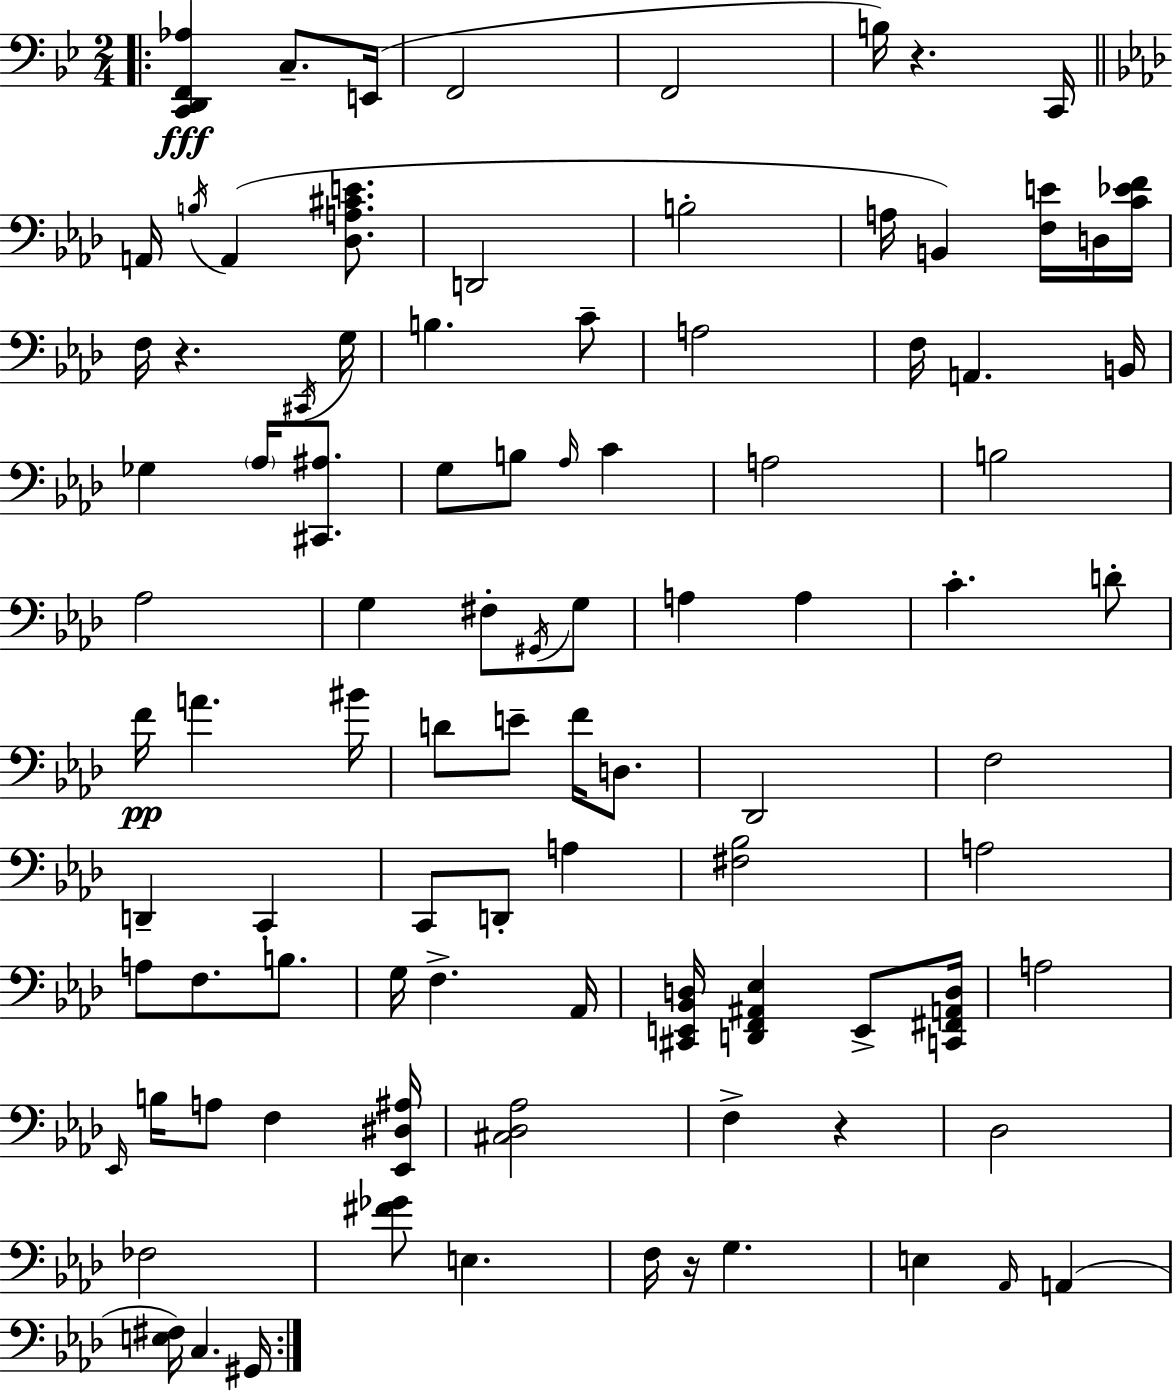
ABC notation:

X:1
T:
M:2/4
L:1/8
K:Gm clef=bass
|: !fff![C,,D,,F,,_A,]2 !tenuto!C,3/2 (=E,,/2 | F,,4 | F,,4 | =B,/2) z3 C,,/2 ||
K:Fm clef=bass
=A,,/2 {/=B,/2} (=A,,2 [D,=A,^C=E]3/2 | =D,,4 | .=B,4 | =A,/2 =B,,2) [F,=E]/2 =D,/2 [C_EF]/2 |
F,/2 z3 {/^C,,/2} G,/2 | =B,3 !tenuto!C | =A,4 | F,/2 =A,,3 =B,,/2 |
_G,2 A,/2 [^C,,^A,]3/2 | G, =B, {A,/2} C2 | =A,4 | =B,4 |
A,4 | G,2 .^F, {/^G,,/2} =G, | =A,2 =A,2 | .C3 .=D |
!pp!F/2 =A3 ^B/2 | =D !tenuto!=E F/2 =D,3/2 | D,,4 | F,4 |
!tenuto!=D,,2 .C,,2 | C,, .=D,, =A,2 | [^F,B,]4 | =A,4 |
=A, F,3/2 =B,3/2 | G,/2 !accent!F,3 A,,/2 | [^C,,=E,,B,,=D,]/2 [=D,,F,,^A,,_E,]2 !accent!=E,, [=C,,^F,,=A,,=D,]/2 | =A,4 |
{E,,/2} =B,/2 =A, F,2 [E,,^D,^A,]/2 | [^C,D,A,]4 | !accent!F,2 z2 | D,4 |
_F,4 | [^F_G] =E,3 | F,/2 z/2 G,3 | =E,2 {A,,/2} (=A,,2 |
[=E,^F,]/2) C,3 ^G,,/2 :|